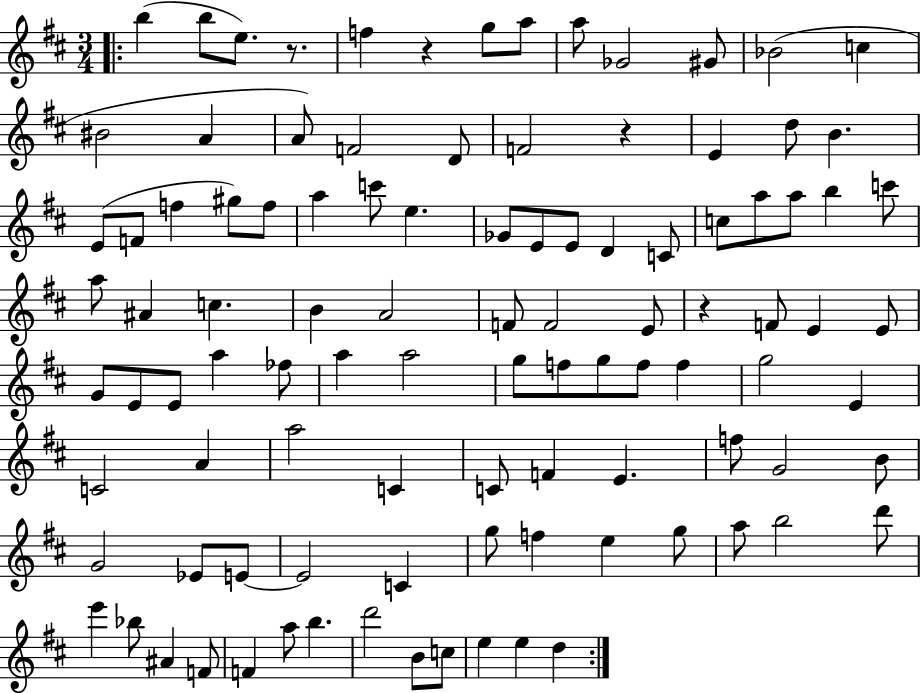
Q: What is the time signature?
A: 3/4